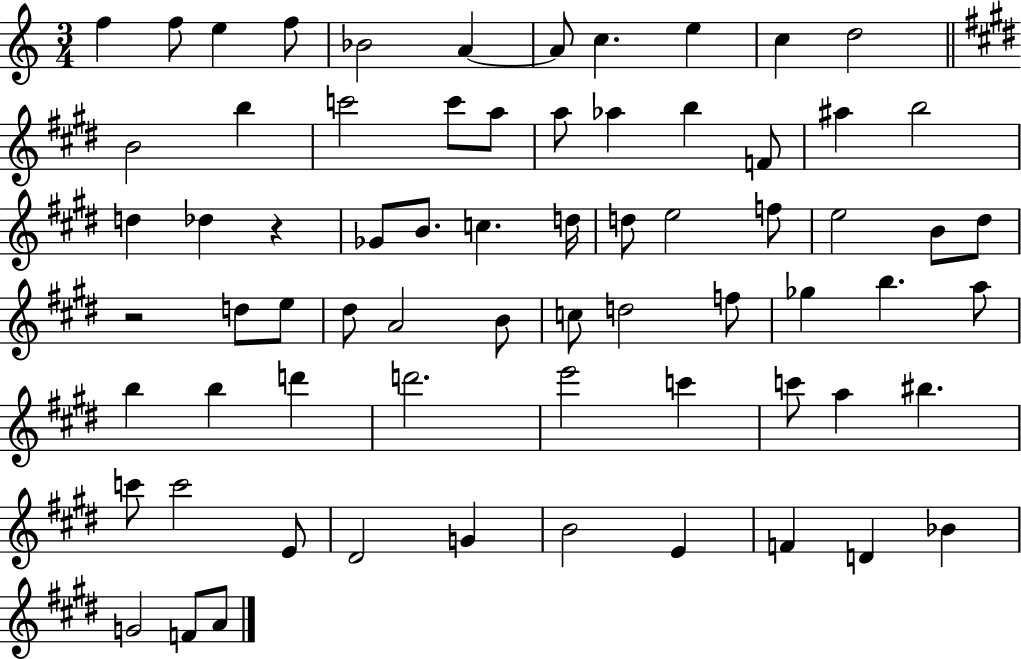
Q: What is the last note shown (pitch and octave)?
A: A4